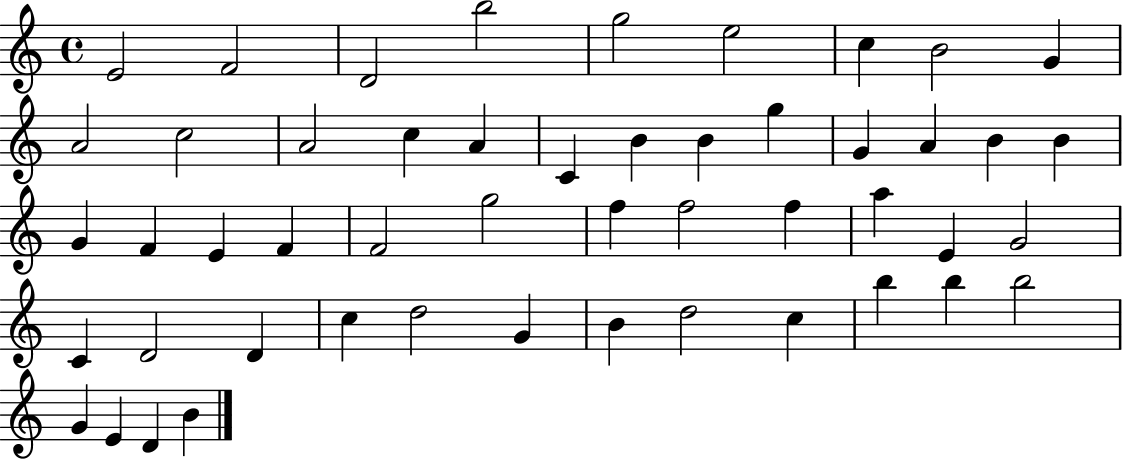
{
  \clef treble
  \time 4/4
  \defaultTimeSignature
  \key c \major
  e'2 f'2 | d'2 b''2 | g''2 e''2 | c''4 b'2 g'4 | \break a'2 c''2 | a'2 c''4 a'4 | c'4 b'4 b'4 g''4 | g'4 a'4 b'4 b'4 | \break g'4 f'4 e'4 f'4 | f'2 g''2 | f''4 f''2 f''4 | a''4 e'4 g'2 | \break c'4 d'2 d'4 | c''4 d''2 g'4 | b'4 d''2 c''4 | b''4 b''4 b''2 | \break g'4 e'4 d'4 b'4 | \bar "|."
}